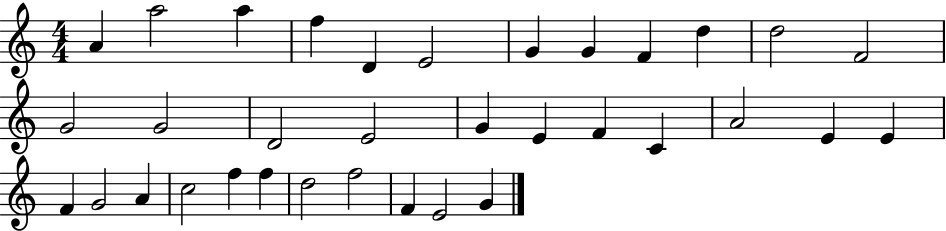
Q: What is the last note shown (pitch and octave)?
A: G4